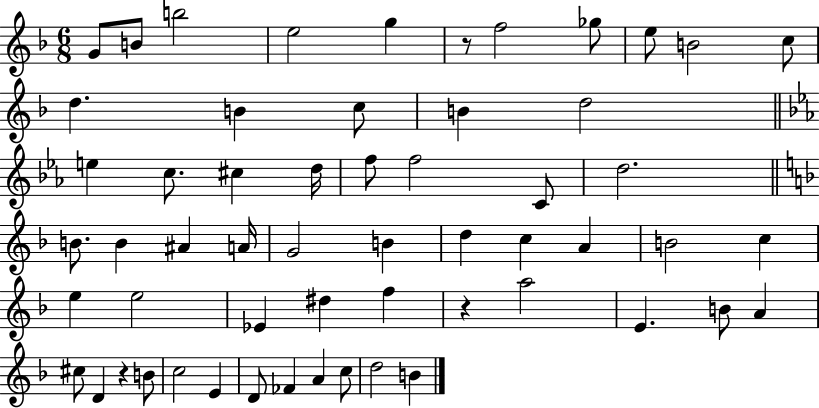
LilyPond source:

{
  \clef treble
  \numericTimeSignature
  \time 6/8
  \key f \major
  g'8 b'8 b''2 | e''2 g''4 | r8 f''2 ges''8 | e''8 b'2 c''8 | \break d''4. b'4 c''8 | b'4 d''2 | \bar "||" \break \key ees \major e''4 c''8. cis''4 d''16 | f''8 f''2 c'8 | d''2. | \bar "||" \break \key d \minor b'8. b'4 ais'4 a'16 | g'2 b'4 | d''4 c''4 a'4 | b'2 c''4 | \break e''4 e''2 | ees'4 dis''4 f''4 | r4 a''2 | e'4. b'8 a'4 | \break cis''8 d'4 r4 b'8 | c''2 e'4 | d'8 fes'4 a'4 c''8 | d''2 b'4 | \break \bar "|."
}